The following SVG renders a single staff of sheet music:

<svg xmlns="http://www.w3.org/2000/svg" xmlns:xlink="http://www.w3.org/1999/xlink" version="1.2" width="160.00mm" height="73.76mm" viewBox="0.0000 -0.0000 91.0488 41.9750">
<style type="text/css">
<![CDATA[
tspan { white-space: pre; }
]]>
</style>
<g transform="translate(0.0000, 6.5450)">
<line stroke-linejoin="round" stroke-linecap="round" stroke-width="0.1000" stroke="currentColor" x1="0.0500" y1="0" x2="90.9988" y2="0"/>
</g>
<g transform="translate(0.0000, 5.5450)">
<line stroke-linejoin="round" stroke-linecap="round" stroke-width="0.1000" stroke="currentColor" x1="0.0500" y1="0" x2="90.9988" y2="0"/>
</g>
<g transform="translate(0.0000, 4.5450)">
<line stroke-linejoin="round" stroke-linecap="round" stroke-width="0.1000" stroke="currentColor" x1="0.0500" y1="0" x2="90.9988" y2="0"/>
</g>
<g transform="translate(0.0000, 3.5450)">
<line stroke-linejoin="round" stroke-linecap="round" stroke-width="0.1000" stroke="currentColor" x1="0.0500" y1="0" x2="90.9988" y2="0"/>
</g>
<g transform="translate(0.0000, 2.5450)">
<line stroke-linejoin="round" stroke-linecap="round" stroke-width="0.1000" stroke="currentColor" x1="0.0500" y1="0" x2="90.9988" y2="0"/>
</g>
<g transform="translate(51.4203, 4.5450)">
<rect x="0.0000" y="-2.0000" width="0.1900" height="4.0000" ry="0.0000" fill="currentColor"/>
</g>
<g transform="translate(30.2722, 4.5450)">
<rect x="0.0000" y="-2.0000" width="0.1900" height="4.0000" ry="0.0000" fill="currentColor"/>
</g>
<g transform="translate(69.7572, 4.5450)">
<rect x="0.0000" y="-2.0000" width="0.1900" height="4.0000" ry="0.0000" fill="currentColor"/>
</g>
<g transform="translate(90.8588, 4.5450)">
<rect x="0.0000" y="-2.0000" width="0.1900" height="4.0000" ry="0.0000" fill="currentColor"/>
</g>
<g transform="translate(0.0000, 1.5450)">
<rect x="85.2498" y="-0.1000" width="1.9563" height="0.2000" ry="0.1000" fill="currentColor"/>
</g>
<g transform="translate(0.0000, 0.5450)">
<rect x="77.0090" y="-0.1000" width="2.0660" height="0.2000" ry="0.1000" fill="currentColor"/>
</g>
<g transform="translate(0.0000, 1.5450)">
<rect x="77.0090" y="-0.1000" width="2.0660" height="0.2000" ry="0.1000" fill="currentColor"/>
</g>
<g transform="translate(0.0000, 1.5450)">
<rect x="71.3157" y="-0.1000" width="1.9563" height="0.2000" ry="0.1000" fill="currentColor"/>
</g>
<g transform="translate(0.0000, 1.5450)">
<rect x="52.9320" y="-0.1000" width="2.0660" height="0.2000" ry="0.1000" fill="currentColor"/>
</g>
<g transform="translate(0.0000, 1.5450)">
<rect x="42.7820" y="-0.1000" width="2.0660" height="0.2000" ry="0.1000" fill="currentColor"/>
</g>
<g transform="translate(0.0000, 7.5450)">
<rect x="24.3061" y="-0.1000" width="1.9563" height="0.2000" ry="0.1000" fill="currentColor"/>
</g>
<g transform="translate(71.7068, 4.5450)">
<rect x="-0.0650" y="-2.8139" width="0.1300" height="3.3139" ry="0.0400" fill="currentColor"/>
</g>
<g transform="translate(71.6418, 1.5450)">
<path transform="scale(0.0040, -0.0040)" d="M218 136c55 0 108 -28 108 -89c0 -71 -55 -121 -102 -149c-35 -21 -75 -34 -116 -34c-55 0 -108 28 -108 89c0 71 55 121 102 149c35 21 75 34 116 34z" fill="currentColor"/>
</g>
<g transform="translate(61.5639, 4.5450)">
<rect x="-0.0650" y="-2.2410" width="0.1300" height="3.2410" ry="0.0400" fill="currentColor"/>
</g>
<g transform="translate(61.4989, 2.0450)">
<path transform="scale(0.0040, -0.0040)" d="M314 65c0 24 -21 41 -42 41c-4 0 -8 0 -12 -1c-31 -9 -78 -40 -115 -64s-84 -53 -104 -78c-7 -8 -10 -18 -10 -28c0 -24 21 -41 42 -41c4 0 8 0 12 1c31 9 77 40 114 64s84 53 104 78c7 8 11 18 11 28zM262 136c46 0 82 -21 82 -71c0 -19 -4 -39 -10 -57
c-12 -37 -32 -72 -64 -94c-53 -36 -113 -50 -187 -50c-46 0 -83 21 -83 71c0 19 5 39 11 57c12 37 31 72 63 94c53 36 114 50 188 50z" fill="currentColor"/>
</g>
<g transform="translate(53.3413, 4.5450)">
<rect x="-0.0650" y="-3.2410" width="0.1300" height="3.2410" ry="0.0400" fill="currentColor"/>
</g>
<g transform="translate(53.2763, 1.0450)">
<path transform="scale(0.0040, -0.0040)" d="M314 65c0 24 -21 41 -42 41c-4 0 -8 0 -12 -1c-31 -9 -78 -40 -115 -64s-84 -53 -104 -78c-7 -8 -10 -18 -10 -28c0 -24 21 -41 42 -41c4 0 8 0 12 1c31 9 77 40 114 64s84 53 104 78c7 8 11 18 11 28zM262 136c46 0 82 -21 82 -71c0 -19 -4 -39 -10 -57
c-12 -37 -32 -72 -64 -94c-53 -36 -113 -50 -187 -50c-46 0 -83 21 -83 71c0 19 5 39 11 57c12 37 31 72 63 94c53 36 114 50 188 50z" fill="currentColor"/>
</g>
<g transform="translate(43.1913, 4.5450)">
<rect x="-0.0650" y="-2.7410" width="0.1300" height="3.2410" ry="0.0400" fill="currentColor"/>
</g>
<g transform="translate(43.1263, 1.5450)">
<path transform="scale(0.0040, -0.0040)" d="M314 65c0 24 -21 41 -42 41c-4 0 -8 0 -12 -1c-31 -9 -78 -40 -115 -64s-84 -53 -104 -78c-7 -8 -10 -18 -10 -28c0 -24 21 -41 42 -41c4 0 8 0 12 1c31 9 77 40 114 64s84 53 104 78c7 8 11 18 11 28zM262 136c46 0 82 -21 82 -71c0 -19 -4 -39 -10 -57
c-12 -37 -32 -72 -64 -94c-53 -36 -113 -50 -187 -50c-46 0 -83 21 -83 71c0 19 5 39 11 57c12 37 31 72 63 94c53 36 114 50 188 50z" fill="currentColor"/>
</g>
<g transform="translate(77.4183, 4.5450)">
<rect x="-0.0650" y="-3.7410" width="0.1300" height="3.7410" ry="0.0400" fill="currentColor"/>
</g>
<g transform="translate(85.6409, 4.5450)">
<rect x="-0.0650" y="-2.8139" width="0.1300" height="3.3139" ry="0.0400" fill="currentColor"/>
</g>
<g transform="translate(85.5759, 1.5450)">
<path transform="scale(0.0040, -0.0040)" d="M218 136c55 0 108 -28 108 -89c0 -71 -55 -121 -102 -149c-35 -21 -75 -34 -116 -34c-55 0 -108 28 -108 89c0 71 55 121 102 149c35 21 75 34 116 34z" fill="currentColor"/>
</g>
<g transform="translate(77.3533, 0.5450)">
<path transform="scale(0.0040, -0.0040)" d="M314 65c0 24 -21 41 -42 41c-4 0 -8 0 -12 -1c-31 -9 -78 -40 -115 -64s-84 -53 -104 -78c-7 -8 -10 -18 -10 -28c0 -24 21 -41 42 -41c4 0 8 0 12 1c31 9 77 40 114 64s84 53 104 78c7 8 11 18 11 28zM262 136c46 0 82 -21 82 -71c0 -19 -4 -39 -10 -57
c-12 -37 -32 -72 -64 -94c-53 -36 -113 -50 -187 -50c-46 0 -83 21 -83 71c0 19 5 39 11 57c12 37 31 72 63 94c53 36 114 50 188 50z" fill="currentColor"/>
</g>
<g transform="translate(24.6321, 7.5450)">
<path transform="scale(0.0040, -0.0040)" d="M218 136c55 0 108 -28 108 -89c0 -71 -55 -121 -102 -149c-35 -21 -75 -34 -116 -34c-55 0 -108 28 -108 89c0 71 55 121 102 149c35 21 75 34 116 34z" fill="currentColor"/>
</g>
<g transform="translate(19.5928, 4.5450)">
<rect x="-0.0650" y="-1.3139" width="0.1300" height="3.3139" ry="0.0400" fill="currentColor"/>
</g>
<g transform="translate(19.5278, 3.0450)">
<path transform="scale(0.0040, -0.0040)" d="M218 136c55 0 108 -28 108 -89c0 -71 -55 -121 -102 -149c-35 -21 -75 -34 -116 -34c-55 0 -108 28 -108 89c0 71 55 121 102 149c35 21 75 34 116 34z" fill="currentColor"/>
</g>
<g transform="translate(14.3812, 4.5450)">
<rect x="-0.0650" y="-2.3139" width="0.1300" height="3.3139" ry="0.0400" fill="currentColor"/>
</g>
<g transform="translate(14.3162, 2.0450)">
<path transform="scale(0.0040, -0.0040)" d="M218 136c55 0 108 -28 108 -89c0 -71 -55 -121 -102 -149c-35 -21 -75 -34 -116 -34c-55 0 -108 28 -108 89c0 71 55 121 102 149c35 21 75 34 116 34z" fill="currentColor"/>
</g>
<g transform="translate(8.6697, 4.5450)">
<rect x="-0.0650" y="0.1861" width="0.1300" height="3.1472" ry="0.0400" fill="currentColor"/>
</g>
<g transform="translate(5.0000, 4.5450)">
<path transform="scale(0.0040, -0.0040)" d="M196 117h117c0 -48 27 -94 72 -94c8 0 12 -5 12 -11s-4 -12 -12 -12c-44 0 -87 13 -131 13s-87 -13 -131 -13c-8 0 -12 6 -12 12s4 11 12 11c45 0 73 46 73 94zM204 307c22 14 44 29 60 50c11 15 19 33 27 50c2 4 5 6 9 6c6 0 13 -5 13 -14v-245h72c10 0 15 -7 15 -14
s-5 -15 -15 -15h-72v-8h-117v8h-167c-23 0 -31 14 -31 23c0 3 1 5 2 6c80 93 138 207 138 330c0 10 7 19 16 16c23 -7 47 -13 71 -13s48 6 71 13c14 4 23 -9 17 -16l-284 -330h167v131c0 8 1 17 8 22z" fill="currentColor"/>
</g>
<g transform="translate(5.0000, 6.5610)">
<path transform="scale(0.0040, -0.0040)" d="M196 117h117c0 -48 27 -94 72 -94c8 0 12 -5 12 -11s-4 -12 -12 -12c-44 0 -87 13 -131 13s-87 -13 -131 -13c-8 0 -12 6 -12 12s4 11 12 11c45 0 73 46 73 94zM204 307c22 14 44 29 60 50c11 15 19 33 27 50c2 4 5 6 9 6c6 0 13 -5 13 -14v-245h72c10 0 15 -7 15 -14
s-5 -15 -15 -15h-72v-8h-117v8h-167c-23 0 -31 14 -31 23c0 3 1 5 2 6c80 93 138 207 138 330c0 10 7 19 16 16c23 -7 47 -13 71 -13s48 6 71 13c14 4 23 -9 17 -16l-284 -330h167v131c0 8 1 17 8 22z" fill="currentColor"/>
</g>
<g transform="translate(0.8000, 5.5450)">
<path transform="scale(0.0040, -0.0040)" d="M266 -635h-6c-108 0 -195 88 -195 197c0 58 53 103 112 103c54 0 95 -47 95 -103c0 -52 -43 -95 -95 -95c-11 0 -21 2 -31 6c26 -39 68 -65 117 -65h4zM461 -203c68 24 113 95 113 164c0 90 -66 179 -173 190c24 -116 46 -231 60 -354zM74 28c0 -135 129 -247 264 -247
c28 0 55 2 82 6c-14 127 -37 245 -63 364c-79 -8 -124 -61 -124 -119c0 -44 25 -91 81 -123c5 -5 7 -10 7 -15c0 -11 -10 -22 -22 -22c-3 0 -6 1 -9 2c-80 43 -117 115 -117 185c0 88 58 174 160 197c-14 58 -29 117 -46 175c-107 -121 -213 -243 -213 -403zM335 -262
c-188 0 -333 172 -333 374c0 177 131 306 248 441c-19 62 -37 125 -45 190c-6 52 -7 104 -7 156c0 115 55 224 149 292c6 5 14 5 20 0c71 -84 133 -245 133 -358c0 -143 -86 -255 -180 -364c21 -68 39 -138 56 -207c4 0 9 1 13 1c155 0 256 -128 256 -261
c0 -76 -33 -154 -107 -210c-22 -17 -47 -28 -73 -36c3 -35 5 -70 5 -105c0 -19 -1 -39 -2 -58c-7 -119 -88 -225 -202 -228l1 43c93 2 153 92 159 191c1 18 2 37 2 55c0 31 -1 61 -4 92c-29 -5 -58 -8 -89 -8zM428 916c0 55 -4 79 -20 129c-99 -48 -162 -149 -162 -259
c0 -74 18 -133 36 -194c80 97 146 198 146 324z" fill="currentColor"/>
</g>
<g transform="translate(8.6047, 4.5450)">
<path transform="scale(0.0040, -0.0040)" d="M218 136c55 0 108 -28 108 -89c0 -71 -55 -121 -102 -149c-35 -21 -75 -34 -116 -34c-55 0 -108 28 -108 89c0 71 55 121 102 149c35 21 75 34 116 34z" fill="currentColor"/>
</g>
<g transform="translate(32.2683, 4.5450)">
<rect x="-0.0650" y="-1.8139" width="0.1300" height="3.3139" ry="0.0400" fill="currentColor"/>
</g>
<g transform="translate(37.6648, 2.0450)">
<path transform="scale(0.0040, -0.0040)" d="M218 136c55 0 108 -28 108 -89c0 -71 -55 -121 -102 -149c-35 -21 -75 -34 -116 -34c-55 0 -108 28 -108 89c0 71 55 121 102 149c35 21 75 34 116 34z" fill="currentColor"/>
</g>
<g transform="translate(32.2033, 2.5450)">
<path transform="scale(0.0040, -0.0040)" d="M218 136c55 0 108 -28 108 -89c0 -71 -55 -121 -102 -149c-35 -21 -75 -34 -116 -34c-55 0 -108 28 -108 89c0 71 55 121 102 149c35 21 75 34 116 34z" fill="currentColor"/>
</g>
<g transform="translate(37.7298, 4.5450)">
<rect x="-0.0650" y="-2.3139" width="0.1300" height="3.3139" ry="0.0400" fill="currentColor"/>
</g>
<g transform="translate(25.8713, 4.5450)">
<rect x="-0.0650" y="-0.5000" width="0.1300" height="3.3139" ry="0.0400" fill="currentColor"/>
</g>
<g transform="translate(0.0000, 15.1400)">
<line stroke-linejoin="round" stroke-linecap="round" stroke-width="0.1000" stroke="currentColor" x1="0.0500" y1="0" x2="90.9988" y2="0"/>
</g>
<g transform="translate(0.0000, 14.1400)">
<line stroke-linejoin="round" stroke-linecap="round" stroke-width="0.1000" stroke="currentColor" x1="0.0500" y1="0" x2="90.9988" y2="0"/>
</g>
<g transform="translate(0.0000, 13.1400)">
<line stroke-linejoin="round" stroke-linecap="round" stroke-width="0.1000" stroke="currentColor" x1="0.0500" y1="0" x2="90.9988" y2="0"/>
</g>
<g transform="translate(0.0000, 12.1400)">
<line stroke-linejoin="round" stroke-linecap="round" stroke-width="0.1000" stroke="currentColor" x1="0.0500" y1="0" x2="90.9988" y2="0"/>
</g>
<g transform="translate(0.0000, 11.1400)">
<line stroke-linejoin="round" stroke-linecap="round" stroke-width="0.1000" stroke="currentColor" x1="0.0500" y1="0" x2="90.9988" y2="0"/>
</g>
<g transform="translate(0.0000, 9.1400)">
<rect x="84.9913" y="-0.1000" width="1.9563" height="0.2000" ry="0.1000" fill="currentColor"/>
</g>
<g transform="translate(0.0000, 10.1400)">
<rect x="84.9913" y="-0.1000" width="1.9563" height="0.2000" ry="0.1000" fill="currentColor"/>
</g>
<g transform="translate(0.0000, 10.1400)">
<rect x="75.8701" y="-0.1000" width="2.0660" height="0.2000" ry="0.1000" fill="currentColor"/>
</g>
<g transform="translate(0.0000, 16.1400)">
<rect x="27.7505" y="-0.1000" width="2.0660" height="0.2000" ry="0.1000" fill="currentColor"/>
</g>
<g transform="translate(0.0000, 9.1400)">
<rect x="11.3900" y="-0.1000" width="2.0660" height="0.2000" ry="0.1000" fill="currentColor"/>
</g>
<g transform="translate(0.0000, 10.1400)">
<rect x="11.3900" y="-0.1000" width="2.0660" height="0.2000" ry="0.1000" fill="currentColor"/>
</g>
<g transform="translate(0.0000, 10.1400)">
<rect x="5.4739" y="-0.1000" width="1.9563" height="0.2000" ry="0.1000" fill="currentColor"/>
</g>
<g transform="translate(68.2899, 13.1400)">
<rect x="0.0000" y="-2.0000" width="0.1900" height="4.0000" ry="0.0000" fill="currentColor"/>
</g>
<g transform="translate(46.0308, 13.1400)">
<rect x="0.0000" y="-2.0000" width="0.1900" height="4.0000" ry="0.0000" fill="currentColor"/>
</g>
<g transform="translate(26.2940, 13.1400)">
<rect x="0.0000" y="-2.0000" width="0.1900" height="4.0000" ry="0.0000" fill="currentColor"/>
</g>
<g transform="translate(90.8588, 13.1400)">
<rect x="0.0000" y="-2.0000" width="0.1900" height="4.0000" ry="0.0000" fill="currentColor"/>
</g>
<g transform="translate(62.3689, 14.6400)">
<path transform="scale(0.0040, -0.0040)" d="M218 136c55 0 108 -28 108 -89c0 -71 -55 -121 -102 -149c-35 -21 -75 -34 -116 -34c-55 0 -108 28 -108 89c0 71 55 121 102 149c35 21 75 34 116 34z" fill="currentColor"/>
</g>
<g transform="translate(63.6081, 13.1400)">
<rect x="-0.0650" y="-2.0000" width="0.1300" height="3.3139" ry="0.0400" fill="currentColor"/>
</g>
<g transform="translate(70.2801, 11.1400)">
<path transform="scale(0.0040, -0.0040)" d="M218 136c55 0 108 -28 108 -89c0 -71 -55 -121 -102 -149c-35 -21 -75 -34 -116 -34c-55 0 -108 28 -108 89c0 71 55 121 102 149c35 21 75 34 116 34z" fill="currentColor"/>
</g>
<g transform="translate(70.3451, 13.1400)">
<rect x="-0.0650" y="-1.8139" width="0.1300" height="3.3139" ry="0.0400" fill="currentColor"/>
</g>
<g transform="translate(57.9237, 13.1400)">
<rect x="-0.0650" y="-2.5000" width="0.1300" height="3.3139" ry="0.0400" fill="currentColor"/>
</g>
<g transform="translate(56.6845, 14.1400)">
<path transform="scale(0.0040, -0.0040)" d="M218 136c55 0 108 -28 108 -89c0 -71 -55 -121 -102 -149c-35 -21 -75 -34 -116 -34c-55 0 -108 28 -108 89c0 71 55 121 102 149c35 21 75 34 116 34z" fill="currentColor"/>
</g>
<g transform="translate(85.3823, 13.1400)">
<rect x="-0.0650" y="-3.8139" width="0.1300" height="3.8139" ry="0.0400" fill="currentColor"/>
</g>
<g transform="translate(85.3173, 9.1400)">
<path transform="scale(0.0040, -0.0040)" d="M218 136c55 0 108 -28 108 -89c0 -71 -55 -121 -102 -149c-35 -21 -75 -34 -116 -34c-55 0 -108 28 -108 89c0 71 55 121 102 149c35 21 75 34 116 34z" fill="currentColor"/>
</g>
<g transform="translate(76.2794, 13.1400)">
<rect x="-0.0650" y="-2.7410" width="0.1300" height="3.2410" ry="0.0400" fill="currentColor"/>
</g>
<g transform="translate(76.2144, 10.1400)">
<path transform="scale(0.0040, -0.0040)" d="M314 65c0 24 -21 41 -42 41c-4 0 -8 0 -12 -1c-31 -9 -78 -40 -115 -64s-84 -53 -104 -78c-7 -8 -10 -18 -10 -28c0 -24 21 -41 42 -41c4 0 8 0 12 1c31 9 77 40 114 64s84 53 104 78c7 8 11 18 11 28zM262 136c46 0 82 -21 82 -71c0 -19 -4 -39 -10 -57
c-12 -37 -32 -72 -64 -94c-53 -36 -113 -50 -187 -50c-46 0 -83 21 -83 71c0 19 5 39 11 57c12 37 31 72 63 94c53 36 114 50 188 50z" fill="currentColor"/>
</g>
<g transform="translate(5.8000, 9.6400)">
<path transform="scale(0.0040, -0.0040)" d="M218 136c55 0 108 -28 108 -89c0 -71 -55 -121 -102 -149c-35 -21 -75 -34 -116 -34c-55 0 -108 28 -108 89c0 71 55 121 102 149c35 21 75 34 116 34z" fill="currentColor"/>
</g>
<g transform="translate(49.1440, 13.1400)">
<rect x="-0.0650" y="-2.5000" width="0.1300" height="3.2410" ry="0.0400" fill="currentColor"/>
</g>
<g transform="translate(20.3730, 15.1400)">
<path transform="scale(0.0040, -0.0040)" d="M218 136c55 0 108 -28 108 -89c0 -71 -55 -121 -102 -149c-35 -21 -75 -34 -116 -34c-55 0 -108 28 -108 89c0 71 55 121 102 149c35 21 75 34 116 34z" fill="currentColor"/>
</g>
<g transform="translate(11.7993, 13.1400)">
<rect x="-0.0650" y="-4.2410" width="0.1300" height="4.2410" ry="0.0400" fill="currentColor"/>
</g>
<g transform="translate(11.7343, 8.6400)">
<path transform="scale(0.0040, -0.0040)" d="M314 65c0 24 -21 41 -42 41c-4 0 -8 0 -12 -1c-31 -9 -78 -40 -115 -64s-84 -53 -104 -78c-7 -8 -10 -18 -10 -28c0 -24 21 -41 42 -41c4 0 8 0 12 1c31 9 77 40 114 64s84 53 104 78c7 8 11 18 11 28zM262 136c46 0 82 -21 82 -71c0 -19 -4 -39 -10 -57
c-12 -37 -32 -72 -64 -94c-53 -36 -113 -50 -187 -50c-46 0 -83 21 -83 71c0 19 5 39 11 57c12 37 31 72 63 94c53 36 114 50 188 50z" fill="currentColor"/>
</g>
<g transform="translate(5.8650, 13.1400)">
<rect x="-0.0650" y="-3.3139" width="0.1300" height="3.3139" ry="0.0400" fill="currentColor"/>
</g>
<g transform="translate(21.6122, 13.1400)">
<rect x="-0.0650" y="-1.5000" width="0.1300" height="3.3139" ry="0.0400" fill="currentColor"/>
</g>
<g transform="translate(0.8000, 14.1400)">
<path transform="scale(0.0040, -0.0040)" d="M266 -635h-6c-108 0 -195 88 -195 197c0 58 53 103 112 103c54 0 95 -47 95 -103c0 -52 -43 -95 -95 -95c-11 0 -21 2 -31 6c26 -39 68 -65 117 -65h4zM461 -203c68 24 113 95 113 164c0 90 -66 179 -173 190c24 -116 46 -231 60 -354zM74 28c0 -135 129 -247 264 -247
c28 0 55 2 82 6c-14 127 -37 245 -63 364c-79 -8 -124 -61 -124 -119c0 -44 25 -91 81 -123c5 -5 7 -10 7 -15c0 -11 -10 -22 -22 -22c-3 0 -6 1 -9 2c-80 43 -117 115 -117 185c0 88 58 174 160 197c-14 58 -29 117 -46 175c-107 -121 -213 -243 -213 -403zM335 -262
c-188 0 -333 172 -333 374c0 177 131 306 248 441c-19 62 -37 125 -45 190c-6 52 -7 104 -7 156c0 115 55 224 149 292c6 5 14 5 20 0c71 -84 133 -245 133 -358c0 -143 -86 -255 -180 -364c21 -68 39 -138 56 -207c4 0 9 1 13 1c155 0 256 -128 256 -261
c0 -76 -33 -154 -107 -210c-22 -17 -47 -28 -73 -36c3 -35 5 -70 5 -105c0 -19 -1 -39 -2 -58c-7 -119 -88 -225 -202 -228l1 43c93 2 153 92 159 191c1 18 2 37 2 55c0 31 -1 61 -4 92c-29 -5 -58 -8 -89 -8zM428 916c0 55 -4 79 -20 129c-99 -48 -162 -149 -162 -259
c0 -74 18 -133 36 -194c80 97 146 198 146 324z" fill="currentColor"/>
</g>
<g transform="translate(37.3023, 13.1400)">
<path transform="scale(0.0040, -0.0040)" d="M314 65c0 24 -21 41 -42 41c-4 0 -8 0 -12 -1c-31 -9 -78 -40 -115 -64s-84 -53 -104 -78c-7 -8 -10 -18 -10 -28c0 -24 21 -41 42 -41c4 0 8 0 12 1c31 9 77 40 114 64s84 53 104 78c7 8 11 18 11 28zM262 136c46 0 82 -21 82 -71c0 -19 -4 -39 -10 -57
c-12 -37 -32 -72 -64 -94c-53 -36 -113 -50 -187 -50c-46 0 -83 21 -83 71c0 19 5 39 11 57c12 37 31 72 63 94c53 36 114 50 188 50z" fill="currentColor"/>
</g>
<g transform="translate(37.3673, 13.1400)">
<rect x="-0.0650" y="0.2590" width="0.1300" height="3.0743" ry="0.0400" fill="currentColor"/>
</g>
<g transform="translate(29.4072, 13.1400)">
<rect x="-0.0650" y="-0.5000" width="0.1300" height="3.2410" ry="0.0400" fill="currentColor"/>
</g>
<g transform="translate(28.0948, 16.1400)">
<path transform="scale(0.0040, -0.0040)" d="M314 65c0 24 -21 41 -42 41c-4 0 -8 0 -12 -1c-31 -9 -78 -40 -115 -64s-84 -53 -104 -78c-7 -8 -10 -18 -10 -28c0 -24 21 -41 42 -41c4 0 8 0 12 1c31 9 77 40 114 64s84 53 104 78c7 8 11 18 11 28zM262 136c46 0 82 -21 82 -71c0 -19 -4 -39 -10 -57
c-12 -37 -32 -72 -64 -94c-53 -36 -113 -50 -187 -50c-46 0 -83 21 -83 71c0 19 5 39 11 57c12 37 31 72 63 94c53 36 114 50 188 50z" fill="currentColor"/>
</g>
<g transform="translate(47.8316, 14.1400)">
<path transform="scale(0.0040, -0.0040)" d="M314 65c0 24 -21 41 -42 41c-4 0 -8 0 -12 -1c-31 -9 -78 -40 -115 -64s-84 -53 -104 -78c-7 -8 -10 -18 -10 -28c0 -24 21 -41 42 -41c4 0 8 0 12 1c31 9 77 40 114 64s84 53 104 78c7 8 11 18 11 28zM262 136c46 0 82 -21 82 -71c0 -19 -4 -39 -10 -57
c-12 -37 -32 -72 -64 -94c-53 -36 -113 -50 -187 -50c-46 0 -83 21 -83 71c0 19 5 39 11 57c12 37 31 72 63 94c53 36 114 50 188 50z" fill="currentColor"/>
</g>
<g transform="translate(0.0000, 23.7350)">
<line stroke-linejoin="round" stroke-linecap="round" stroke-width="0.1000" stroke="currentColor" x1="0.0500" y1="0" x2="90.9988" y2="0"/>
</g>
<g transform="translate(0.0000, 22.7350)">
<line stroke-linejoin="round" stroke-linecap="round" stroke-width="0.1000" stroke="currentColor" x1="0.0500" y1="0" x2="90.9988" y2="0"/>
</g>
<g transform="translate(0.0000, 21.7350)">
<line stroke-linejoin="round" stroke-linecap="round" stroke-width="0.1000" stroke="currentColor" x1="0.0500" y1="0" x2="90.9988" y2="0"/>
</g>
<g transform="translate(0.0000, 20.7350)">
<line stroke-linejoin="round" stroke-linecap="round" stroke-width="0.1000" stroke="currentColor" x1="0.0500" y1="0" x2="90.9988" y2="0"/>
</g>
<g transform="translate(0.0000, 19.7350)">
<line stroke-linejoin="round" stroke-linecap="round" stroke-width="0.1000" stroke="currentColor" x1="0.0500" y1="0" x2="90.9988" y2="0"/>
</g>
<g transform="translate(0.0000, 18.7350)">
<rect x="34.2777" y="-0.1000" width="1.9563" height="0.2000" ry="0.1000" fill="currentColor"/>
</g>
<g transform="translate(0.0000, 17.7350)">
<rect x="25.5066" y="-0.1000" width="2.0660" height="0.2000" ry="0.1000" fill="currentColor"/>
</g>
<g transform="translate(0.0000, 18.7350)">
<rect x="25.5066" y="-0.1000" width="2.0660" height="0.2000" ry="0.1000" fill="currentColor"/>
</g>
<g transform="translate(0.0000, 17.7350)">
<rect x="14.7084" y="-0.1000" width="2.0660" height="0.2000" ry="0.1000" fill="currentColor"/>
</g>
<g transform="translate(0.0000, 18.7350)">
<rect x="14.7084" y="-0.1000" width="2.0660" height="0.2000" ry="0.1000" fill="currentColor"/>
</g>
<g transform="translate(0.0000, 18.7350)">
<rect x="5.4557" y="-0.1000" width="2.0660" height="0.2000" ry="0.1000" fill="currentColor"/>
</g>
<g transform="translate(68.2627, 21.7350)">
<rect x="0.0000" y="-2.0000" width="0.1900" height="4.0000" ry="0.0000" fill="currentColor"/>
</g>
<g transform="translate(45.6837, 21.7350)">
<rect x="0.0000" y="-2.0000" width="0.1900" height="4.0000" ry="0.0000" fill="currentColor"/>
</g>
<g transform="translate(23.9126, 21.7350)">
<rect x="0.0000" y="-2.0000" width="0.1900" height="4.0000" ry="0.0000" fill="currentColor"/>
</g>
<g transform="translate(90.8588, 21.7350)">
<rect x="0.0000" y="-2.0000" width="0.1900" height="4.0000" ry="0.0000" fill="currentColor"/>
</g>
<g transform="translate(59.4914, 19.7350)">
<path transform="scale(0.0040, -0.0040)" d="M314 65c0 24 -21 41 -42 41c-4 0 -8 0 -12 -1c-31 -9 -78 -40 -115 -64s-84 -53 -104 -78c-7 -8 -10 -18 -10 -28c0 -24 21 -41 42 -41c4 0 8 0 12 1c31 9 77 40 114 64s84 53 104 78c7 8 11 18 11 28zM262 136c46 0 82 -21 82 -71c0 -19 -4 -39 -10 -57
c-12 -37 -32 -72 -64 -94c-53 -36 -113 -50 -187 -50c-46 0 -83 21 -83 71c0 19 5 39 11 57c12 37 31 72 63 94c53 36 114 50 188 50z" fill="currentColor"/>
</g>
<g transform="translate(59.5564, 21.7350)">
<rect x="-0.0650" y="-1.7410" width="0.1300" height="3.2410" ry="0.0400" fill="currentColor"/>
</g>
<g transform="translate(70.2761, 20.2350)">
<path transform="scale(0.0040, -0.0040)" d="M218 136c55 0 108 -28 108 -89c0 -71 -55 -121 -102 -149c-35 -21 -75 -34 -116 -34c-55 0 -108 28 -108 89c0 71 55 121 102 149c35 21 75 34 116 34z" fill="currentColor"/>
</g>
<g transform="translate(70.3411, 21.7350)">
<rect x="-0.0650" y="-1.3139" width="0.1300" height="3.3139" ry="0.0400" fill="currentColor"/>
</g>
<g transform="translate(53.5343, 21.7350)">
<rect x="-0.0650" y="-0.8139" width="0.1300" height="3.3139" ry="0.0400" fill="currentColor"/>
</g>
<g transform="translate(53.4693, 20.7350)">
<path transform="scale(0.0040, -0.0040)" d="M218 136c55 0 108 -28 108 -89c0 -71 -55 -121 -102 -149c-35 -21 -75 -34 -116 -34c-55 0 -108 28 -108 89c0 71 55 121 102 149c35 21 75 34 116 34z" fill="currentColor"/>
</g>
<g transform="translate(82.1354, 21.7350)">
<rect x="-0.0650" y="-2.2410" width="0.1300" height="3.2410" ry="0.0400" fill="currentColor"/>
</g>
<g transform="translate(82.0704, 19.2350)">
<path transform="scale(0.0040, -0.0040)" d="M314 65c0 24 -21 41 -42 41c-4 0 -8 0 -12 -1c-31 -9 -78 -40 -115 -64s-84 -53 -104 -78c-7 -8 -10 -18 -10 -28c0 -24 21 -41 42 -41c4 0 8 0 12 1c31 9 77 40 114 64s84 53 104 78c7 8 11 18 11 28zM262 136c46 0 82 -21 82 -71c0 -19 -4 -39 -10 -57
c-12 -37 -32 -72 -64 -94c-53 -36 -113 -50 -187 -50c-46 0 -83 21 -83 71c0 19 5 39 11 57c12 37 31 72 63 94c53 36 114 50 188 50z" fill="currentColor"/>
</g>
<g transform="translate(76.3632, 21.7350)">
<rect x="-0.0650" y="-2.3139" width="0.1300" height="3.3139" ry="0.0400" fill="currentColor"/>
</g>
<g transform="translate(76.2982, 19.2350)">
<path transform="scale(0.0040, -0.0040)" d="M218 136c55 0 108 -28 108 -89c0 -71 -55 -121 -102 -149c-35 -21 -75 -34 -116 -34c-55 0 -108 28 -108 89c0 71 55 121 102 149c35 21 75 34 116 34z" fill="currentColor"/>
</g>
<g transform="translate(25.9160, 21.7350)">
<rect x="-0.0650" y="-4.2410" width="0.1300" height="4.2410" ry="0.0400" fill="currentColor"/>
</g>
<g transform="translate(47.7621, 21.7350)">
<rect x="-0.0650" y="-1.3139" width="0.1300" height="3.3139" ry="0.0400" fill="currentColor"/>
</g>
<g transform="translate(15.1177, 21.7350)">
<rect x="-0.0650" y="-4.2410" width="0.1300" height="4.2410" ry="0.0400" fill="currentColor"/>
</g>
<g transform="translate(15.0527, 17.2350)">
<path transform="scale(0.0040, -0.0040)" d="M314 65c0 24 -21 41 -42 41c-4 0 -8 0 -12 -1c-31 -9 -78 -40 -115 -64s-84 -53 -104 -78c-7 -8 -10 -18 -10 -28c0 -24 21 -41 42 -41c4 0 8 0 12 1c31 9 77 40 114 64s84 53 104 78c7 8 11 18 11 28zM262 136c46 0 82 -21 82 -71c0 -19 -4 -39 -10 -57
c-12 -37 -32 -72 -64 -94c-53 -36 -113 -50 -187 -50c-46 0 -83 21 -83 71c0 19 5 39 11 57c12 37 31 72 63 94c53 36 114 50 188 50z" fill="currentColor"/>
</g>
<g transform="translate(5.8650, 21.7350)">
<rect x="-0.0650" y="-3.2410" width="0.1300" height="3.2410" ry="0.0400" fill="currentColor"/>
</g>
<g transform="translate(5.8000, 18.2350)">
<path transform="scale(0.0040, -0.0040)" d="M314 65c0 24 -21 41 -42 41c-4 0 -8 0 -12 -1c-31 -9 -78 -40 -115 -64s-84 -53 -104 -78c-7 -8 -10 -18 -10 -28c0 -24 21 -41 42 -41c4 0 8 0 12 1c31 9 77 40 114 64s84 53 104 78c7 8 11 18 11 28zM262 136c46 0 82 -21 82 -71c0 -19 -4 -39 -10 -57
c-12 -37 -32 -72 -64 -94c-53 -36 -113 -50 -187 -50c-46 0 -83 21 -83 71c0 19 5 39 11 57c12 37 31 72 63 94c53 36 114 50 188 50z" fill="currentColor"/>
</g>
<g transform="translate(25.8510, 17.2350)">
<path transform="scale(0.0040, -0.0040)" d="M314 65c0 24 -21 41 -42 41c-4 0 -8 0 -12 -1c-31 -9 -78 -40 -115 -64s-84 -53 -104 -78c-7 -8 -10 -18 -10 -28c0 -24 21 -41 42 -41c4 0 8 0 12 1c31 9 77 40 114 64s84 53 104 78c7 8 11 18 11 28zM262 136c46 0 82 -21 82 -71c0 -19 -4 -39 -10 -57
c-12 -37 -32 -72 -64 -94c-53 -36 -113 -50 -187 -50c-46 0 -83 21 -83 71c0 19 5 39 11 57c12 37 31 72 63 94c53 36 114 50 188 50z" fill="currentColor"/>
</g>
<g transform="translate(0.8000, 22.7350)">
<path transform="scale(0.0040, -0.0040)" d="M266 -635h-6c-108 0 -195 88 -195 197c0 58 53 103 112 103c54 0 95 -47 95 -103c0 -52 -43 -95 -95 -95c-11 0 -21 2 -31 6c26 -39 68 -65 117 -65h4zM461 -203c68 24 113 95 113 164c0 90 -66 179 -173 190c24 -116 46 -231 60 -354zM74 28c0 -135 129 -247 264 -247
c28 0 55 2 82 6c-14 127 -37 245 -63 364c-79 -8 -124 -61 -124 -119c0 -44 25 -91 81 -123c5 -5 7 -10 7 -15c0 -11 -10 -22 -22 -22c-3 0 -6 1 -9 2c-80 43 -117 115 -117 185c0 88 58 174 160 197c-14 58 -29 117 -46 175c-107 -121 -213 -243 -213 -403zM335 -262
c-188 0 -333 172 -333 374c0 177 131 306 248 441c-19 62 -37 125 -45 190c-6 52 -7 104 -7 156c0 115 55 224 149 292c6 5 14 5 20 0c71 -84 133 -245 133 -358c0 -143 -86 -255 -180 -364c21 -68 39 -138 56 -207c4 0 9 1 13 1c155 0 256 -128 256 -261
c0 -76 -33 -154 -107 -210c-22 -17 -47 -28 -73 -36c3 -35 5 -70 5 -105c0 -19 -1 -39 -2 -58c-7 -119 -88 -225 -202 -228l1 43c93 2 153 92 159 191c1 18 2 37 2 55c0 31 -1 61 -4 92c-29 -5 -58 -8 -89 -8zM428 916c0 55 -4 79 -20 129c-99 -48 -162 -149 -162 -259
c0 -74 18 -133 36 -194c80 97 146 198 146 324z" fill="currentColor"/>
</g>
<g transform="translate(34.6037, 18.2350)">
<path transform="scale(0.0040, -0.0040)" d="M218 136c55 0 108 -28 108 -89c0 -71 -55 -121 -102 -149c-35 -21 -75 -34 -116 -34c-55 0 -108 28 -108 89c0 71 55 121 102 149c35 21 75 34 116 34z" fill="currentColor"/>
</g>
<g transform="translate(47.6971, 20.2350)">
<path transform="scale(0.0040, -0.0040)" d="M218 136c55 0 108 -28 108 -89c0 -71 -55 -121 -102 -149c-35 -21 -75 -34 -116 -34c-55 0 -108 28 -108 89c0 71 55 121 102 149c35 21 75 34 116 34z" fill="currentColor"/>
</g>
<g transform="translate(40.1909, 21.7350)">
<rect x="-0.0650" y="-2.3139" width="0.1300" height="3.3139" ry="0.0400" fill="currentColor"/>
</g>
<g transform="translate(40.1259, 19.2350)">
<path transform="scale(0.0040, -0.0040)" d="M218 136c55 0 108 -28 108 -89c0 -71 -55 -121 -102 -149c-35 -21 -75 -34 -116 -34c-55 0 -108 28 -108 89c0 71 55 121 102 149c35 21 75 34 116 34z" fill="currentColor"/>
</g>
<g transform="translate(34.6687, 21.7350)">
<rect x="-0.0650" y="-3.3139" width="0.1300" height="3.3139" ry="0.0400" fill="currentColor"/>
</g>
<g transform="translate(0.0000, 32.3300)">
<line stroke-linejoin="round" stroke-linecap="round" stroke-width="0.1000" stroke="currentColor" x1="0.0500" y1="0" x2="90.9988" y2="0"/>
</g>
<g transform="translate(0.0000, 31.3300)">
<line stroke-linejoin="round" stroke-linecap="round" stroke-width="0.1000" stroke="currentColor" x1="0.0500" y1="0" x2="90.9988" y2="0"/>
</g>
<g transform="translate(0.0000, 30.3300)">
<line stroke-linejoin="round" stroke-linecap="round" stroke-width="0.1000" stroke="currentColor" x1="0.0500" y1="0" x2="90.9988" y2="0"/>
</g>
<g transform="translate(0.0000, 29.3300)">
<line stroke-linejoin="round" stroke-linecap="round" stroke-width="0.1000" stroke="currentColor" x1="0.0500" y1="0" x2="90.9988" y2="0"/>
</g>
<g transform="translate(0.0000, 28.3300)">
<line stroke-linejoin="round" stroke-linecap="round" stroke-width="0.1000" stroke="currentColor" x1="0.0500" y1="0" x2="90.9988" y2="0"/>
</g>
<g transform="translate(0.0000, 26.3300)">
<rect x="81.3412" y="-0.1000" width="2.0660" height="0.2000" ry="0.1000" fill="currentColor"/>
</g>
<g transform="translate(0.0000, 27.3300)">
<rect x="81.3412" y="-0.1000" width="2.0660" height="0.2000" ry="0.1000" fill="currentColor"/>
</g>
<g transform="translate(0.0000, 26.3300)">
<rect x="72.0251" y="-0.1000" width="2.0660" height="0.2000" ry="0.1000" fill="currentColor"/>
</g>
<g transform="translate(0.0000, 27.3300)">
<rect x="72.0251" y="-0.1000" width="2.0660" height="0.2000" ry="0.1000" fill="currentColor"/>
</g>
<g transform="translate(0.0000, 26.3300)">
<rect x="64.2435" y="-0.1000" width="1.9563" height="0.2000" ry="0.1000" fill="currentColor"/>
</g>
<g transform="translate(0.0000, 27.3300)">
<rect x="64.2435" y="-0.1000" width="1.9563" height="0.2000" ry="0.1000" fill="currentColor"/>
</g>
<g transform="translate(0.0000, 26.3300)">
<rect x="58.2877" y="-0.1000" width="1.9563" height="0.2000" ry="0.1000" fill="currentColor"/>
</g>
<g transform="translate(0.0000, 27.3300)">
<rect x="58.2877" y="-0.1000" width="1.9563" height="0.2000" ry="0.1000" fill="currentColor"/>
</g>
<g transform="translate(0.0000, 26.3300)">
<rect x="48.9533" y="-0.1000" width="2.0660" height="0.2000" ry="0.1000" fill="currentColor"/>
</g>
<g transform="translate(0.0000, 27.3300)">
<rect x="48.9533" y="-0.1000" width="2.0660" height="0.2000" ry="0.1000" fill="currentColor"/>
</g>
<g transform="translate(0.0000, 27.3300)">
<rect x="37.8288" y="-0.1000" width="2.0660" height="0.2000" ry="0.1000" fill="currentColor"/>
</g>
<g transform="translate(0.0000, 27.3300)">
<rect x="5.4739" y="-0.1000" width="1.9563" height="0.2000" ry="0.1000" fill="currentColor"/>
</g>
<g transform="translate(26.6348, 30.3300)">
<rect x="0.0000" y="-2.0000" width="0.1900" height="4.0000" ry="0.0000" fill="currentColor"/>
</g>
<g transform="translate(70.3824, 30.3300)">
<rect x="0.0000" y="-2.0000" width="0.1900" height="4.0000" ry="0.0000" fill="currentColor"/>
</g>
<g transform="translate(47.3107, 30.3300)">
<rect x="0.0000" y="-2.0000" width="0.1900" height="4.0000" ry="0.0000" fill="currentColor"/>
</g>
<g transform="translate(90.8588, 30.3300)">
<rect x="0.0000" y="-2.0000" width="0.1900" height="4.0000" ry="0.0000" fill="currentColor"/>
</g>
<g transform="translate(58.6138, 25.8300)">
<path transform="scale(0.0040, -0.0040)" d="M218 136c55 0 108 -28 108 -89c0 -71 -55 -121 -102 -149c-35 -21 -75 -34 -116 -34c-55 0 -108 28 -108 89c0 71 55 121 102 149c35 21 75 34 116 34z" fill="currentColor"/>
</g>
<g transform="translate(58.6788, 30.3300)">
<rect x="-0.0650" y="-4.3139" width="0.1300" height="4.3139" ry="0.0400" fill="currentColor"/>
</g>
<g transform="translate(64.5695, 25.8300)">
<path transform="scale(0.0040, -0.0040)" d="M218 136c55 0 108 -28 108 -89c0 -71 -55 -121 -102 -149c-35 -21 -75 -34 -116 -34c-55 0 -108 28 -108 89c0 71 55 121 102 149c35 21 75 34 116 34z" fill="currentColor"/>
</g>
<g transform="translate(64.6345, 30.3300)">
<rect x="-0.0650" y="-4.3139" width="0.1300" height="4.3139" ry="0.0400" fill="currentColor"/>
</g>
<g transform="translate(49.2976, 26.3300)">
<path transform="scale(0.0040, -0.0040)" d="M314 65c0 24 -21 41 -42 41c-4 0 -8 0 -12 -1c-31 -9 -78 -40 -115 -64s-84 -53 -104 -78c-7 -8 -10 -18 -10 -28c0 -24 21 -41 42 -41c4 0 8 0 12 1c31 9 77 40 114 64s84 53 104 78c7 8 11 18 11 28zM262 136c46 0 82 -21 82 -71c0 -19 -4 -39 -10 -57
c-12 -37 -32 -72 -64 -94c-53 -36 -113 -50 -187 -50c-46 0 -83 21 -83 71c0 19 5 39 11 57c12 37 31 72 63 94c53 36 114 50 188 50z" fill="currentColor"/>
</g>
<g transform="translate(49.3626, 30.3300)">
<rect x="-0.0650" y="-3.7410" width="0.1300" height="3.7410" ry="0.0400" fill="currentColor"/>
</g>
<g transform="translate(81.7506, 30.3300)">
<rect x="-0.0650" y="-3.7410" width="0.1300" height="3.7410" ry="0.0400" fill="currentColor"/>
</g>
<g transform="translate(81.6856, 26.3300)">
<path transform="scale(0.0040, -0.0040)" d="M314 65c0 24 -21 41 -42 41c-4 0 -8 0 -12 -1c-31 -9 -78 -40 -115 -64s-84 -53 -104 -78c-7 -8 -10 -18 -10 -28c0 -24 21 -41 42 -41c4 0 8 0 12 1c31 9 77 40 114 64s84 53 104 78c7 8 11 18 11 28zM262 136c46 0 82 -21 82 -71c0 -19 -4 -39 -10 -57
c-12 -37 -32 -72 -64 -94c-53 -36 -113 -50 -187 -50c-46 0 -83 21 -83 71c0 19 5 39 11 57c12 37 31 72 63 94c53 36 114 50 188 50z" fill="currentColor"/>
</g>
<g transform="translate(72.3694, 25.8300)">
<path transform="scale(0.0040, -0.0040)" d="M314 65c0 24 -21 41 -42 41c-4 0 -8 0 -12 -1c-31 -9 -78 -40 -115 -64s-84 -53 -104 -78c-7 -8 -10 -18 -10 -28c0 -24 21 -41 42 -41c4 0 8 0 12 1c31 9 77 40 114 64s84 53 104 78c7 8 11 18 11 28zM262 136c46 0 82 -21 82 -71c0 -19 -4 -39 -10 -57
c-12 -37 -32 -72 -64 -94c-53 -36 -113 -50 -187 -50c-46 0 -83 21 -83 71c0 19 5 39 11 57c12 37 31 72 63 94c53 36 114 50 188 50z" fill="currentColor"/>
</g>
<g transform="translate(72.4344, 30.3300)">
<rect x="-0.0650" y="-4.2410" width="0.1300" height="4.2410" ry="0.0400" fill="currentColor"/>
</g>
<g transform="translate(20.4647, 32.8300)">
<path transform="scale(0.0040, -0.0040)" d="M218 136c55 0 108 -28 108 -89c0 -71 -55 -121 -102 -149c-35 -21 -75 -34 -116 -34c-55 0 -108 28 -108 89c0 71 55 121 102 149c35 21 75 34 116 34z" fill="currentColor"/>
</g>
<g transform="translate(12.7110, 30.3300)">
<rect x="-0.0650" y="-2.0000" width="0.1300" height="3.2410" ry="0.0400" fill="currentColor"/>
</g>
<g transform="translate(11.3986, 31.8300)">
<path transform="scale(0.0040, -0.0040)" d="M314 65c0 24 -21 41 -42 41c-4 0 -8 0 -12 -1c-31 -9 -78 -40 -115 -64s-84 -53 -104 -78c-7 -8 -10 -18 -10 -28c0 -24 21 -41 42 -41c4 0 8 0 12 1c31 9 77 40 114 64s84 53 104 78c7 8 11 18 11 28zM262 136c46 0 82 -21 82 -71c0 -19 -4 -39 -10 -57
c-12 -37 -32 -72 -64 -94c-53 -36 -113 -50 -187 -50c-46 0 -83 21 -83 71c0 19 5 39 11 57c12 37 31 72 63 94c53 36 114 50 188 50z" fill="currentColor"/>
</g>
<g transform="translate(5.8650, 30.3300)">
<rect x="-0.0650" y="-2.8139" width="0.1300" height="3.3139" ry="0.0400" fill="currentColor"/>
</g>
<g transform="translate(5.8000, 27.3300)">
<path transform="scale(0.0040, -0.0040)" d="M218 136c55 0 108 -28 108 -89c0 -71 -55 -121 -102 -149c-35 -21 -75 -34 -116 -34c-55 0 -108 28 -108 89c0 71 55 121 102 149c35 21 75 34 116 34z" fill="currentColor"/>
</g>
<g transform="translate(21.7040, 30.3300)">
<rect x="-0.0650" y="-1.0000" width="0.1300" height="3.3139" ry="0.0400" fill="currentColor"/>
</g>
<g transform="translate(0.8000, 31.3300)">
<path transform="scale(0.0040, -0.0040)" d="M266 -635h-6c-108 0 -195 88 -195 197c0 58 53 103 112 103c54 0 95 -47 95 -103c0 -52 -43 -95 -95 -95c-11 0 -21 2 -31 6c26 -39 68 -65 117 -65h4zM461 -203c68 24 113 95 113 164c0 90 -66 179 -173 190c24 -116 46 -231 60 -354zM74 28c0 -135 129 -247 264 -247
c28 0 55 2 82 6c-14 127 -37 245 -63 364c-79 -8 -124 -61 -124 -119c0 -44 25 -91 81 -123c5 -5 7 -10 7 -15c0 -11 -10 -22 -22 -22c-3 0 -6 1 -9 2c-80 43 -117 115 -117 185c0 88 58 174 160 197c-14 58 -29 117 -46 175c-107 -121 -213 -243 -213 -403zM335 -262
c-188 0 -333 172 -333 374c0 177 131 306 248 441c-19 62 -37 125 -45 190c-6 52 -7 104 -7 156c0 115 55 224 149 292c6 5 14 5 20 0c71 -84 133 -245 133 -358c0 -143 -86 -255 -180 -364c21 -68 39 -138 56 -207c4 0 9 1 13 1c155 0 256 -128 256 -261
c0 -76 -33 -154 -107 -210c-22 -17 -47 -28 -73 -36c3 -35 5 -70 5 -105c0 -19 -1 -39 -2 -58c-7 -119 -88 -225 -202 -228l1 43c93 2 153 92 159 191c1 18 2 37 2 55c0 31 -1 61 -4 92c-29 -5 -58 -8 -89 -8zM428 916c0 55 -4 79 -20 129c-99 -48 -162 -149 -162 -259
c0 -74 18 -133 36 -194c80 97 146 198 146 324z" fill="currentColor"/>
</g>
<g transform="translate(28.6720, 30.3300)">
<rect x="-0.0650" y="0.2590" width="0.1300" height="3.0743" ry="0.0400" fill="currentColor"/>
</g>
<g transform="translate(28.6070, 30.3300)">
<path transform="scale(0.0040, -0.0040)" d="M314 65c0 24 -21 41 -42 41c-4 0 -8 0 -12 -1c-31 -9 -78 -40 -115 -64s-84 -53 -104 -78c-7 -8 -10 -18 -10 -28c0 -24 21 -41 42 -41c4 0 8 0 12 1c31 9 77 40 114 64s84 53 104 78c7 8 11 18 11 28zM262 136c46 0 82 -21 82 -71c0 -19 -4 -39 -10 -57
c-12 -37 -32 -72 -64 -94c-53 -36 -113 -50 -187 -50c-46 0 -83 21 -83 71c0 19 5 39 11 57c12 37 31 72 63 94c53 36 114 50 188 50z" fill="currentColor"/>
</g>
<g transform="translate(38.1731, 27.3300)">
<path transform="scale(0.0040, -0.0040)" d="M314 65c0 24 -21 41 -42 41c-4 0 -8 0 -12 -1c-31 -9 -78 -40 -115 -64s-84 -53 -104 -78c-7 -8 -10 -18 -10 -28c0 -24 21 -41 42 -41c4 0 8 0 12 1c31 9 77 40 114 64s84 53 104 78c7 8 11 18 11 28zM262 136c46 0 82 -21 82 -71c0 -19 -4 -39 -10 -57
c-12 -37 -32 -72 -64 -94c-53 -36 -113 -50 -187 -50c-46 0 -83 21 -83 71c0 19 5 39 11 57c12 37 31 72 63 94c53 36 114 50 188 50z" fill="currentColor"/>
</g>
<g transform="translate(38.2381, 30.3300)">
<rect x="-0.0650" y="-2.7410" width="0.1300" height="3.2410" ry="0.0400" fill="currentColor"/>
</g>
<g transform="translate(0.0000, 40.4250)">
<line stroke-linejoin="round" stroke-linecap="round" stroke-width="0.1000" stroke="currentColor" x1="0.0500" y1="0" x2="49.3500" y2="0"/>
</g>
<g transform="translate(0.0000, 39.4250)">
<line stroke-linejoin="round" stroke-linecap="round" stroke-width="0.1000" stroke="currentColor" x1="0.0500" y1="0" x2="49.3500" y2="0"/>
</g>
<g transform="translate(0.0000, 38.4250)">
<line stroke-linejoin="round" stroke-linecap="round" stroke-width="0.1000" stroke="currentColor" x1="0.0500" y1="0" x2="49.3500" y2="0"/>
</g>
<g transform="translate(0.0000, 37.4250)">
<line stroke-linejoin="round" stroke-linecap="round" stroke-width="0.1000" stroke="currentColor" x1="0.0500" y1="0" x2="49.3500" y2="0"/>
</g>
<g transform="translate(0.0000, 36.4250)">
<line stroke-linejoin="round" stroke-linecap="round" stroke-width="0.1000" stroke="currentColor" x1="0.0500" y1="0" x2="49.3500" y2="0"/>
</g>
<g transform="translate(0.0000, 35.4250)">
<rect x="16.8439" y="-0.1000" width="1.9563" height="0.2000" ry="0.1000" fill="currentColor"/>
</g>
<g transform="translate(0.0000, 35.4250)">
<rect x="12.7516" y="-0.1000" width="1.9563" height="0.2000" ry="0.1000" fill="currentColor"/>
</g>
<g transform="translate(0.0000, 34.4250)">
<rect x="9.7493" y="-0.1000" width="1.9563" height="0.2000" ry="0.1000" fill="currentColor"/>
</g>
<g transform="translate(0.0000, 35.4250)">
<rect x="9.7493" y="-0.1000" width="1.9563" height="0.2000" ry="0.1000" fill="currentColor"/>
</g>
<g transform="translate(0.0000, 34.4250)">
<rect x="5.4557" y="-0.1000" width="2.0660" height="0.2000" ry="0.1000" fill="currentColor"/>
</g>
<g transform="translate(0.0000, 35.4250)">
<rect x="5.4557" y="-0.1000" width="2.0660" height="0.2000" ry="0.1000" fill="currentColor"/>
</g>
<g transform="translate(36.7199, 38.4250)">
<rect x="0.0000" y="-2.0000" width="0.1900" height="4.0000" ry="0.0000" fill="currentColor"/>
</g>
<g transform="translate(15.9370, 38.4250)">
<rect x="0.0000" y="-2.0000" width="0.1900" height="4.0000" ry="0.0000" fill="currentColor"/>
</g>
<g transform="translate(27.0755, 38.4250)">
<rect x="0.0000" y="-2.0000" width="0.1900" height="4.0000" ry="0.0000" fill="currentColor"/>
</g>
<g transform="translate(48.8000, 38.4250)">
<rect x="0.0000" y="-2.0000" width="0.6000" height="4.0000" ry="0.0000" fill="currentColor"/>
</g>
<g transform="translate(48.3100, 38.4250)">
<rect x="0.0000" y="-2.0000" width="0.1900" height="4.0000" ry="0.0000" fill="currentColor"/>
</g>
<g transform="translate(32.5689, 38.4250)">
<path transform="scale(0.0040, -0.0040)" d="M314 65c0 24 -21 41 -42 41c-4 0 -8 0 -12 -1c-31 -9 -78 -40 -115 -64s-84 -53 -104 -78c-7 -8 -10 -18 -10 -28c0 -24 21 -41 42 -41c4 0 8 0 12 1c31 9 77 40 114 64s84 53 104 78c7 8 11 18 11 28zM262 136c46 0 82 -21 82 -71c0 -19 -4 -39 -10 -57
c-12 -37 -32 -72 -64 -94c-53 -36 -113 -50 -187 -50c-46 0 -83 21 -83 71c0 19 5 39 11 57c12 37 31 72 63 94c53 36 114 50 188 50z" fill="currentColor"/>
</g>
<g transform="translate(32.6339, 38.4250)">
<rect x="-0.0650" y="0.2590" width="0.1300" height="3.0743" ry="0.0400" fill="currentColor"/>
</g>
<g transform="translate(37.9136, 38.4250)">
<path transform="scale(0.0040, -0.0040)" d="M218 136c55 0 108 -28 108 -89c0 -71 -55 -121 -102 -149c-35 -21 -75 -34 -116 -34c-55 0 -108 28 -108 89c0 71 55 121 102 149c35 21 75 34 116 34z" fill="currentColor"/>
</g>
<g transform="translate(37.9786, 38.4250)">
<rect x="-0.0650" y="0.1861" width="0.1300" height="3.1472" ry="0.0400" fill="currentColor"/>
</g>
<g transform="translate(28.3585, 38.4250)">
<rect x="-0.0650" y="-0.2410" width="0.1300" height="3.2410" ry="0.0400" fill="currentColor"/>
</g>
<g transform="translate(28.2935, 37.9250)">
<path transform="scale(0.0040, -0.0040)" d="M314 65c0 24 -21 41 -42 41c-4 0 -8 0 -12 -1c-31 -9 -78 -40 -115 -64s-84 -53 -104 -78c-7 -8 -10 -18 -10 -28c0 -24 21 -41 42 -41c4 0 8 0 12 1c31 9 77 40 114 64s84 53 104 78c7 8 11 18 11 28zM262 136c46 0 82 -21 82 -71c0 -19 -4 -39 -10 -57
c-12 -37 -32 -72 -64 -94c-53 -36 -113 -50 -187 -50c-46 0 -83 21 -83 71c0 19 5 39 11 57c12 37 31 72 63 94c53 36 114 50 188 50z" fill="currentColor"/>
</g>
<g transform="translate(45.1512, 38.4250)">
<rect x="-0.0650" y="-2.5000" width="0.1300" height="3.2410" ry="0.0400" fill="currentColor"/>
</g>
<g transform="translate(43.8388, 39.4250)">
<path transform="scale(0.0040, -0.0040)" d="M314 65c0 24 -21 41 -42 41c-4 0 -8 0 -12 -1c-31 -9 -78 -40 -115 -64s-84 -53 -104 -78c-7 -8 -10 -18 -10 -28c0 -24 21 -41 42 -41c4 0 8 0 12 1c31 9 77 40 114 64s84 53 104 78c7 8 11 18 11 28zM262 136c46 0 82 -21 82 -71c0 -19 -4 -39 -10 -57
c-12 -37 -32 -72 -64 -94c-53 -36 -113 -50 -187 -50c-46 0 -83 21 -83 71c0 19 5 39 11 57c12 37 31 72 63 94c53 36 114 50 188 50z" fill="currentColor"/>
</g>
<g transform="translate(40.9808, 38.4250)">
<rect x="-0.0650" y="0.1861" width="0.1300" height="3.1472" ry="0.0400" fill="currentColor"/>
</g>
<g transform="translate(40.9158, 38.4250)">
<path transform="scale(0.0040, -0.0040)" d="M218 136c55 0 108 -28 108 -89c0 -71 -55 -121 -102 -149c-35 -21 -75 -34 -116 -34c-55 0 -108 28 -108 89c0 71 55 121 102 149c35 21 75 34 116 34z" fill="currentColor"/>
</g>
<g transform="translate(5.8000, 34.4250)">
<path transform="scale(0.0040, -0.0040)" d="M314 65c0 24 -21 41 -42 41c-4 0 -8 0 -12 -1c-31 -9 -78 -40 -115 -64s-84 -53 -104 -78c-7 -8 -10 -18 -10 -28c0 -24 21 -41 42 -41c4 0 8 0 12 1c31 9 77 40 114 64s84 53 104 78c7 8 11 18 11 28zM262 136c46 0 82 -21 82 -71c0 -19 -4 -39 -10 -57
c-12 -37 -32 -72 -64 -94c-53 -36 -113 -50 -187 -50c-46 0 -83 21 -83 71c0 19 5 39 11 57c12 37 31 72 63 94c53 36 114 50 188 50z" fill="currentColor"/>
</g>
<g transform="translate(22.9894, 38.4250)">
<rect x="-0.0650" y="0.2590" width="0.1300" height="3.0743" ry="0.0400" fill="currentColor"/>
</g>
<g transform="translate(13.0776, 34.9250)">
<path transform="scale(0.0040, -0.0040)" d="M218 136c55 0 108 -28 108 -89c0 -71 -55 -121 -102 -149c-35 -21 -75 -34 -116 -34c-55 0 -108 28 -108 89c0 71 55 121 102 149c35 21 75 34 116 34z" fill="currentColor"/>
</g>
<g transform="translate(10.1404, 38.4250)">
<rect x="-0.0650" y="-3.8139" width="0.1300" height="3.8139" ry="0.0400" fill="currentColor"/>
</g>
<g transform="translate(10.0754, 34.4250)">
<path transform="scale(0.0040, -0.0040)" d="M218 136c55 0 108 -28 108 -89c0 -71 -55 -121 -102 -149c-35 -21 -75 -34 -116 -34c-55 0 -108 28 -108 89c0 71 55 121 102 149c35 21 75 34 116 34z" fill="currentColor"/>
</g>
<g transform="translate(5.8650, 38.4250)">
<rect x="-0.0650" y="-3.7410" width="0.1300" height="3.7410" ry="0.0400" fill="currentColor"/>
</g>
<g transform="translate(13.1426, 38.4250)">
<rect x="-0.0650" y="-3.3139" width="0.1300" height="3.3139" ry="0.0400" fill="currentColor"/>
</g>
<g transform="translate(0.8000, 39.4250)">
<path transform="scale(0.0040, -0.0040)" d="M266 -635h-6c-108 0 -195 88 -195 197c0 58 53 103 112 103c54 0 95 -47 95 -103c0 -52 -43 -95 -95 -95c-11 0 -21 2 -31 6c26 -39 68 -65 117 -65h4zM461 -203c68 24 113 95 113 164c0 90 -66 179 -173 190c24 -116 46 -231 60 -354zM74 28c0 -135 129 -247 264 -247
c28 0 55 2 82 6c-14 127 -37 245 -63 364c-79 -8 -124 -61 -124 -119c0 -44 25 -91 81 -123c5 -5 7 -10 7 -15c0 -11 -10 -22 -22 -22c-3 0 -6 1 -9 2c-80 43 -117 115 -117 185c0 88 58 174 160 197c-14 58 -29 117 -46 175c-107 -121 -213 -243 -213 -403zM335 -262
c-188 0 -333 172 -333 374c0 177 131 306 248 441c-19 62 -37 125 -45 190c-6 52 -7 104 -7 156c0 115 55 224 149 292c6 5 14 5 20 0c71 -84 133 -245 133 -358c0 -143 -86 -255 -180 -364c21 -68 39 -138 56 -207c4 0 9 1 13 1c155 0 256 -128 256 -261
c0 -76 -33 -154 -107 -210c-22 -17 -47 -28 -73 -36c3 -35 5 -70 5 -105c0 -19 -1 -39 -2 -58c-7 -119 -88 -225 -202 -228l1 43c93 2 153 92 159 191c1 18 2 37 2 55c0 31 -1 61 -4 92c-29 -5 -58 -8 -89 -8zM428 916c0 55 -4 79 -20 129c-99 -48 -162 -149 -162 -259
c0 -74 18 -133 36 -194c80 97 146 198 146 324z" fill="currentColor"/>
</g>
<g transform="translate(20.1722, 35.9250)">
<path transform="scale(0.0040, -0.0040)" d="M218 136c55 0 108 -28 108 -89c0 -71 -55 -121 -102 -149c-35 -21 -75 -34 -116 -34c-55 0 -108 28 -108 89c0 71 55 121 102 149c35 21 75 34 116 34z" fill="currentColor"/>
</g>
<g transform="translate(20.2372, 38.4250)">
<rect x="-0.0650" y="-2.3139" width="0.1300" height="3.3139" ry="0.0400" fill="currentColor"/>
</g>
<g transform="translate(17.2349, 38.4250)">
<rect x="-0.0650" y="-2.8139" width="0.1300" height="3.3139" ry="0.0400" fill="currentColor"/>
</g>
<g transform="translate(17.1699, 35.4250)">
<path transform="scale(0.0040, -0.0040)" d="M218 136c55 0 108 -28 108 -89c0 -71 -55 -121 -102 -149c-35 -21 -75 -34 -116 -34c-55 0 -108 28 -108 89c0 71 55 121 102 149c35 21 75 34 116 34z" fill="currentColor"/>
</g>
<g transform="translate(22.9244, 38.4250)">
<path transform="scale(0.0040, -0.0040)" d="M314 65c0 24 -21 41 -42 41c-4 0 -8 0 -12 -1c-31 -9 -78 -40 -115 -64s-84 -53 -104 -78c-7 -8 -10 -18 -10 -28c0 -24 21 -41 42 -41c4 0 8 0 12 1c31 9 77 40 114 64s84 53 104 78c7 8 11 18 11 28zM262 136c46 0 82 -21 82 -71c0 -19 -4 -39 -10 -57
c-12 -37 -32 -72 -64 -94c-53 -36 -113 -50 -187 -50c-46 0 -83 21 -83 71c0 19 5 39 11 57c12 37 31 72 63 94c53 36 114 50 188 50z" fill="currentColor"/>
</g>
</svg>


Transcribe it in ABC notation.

X:1
T:
M:4/4
L:1/8
K:C
B2 g2 e2 C2 | f2 g2 a4 | b4 g4 | a2 c'4 a2 |
b2 d'4 E2 | C4 B4 | G4 G2 F2 | f2 a4 c'2 |
b4 d'4 | d'4 b2 g2 | e2 d2 f4 | e2 g2 g4 |
a2 F4 D2 | B4 a4 | c'4 d'2 d'2 | d'4 c'4 |
c'4 c'2 b2 | a2 g2 B4 | c4 B4 | B2 B2 G4 |]